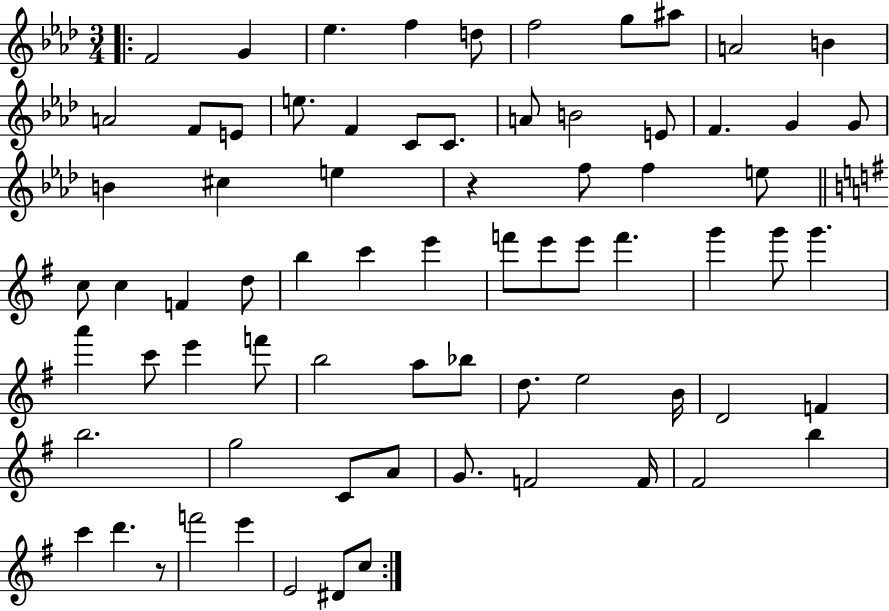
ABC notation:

X:1
T:
M:3/4
L:1/8
K:Ab
|: F4 G2 | e3 f2 =d | f4 g ^a | =A4 =B2 |
=A4 F =E | =e3/2 F2 C C3/2 | =A =B4 =E | F3 G2 G |
=B2 ^c2 =e2 | z2 f f2 =e ||
K:Em
c c2 =F2 d | b2 c'2 e'2 | =f' e' e' =f'3 | g'2 g' g'3 |
a'2 c' e'2 =f' | b4 a _b | d3/2 e4 B/2 | D4 =F2 |
b6 | g4 C A | G3/2 =F4 =F/2 | F4 b2 |
c'2 d'3 z | =f'4 e'2 | E4 ^D c :|